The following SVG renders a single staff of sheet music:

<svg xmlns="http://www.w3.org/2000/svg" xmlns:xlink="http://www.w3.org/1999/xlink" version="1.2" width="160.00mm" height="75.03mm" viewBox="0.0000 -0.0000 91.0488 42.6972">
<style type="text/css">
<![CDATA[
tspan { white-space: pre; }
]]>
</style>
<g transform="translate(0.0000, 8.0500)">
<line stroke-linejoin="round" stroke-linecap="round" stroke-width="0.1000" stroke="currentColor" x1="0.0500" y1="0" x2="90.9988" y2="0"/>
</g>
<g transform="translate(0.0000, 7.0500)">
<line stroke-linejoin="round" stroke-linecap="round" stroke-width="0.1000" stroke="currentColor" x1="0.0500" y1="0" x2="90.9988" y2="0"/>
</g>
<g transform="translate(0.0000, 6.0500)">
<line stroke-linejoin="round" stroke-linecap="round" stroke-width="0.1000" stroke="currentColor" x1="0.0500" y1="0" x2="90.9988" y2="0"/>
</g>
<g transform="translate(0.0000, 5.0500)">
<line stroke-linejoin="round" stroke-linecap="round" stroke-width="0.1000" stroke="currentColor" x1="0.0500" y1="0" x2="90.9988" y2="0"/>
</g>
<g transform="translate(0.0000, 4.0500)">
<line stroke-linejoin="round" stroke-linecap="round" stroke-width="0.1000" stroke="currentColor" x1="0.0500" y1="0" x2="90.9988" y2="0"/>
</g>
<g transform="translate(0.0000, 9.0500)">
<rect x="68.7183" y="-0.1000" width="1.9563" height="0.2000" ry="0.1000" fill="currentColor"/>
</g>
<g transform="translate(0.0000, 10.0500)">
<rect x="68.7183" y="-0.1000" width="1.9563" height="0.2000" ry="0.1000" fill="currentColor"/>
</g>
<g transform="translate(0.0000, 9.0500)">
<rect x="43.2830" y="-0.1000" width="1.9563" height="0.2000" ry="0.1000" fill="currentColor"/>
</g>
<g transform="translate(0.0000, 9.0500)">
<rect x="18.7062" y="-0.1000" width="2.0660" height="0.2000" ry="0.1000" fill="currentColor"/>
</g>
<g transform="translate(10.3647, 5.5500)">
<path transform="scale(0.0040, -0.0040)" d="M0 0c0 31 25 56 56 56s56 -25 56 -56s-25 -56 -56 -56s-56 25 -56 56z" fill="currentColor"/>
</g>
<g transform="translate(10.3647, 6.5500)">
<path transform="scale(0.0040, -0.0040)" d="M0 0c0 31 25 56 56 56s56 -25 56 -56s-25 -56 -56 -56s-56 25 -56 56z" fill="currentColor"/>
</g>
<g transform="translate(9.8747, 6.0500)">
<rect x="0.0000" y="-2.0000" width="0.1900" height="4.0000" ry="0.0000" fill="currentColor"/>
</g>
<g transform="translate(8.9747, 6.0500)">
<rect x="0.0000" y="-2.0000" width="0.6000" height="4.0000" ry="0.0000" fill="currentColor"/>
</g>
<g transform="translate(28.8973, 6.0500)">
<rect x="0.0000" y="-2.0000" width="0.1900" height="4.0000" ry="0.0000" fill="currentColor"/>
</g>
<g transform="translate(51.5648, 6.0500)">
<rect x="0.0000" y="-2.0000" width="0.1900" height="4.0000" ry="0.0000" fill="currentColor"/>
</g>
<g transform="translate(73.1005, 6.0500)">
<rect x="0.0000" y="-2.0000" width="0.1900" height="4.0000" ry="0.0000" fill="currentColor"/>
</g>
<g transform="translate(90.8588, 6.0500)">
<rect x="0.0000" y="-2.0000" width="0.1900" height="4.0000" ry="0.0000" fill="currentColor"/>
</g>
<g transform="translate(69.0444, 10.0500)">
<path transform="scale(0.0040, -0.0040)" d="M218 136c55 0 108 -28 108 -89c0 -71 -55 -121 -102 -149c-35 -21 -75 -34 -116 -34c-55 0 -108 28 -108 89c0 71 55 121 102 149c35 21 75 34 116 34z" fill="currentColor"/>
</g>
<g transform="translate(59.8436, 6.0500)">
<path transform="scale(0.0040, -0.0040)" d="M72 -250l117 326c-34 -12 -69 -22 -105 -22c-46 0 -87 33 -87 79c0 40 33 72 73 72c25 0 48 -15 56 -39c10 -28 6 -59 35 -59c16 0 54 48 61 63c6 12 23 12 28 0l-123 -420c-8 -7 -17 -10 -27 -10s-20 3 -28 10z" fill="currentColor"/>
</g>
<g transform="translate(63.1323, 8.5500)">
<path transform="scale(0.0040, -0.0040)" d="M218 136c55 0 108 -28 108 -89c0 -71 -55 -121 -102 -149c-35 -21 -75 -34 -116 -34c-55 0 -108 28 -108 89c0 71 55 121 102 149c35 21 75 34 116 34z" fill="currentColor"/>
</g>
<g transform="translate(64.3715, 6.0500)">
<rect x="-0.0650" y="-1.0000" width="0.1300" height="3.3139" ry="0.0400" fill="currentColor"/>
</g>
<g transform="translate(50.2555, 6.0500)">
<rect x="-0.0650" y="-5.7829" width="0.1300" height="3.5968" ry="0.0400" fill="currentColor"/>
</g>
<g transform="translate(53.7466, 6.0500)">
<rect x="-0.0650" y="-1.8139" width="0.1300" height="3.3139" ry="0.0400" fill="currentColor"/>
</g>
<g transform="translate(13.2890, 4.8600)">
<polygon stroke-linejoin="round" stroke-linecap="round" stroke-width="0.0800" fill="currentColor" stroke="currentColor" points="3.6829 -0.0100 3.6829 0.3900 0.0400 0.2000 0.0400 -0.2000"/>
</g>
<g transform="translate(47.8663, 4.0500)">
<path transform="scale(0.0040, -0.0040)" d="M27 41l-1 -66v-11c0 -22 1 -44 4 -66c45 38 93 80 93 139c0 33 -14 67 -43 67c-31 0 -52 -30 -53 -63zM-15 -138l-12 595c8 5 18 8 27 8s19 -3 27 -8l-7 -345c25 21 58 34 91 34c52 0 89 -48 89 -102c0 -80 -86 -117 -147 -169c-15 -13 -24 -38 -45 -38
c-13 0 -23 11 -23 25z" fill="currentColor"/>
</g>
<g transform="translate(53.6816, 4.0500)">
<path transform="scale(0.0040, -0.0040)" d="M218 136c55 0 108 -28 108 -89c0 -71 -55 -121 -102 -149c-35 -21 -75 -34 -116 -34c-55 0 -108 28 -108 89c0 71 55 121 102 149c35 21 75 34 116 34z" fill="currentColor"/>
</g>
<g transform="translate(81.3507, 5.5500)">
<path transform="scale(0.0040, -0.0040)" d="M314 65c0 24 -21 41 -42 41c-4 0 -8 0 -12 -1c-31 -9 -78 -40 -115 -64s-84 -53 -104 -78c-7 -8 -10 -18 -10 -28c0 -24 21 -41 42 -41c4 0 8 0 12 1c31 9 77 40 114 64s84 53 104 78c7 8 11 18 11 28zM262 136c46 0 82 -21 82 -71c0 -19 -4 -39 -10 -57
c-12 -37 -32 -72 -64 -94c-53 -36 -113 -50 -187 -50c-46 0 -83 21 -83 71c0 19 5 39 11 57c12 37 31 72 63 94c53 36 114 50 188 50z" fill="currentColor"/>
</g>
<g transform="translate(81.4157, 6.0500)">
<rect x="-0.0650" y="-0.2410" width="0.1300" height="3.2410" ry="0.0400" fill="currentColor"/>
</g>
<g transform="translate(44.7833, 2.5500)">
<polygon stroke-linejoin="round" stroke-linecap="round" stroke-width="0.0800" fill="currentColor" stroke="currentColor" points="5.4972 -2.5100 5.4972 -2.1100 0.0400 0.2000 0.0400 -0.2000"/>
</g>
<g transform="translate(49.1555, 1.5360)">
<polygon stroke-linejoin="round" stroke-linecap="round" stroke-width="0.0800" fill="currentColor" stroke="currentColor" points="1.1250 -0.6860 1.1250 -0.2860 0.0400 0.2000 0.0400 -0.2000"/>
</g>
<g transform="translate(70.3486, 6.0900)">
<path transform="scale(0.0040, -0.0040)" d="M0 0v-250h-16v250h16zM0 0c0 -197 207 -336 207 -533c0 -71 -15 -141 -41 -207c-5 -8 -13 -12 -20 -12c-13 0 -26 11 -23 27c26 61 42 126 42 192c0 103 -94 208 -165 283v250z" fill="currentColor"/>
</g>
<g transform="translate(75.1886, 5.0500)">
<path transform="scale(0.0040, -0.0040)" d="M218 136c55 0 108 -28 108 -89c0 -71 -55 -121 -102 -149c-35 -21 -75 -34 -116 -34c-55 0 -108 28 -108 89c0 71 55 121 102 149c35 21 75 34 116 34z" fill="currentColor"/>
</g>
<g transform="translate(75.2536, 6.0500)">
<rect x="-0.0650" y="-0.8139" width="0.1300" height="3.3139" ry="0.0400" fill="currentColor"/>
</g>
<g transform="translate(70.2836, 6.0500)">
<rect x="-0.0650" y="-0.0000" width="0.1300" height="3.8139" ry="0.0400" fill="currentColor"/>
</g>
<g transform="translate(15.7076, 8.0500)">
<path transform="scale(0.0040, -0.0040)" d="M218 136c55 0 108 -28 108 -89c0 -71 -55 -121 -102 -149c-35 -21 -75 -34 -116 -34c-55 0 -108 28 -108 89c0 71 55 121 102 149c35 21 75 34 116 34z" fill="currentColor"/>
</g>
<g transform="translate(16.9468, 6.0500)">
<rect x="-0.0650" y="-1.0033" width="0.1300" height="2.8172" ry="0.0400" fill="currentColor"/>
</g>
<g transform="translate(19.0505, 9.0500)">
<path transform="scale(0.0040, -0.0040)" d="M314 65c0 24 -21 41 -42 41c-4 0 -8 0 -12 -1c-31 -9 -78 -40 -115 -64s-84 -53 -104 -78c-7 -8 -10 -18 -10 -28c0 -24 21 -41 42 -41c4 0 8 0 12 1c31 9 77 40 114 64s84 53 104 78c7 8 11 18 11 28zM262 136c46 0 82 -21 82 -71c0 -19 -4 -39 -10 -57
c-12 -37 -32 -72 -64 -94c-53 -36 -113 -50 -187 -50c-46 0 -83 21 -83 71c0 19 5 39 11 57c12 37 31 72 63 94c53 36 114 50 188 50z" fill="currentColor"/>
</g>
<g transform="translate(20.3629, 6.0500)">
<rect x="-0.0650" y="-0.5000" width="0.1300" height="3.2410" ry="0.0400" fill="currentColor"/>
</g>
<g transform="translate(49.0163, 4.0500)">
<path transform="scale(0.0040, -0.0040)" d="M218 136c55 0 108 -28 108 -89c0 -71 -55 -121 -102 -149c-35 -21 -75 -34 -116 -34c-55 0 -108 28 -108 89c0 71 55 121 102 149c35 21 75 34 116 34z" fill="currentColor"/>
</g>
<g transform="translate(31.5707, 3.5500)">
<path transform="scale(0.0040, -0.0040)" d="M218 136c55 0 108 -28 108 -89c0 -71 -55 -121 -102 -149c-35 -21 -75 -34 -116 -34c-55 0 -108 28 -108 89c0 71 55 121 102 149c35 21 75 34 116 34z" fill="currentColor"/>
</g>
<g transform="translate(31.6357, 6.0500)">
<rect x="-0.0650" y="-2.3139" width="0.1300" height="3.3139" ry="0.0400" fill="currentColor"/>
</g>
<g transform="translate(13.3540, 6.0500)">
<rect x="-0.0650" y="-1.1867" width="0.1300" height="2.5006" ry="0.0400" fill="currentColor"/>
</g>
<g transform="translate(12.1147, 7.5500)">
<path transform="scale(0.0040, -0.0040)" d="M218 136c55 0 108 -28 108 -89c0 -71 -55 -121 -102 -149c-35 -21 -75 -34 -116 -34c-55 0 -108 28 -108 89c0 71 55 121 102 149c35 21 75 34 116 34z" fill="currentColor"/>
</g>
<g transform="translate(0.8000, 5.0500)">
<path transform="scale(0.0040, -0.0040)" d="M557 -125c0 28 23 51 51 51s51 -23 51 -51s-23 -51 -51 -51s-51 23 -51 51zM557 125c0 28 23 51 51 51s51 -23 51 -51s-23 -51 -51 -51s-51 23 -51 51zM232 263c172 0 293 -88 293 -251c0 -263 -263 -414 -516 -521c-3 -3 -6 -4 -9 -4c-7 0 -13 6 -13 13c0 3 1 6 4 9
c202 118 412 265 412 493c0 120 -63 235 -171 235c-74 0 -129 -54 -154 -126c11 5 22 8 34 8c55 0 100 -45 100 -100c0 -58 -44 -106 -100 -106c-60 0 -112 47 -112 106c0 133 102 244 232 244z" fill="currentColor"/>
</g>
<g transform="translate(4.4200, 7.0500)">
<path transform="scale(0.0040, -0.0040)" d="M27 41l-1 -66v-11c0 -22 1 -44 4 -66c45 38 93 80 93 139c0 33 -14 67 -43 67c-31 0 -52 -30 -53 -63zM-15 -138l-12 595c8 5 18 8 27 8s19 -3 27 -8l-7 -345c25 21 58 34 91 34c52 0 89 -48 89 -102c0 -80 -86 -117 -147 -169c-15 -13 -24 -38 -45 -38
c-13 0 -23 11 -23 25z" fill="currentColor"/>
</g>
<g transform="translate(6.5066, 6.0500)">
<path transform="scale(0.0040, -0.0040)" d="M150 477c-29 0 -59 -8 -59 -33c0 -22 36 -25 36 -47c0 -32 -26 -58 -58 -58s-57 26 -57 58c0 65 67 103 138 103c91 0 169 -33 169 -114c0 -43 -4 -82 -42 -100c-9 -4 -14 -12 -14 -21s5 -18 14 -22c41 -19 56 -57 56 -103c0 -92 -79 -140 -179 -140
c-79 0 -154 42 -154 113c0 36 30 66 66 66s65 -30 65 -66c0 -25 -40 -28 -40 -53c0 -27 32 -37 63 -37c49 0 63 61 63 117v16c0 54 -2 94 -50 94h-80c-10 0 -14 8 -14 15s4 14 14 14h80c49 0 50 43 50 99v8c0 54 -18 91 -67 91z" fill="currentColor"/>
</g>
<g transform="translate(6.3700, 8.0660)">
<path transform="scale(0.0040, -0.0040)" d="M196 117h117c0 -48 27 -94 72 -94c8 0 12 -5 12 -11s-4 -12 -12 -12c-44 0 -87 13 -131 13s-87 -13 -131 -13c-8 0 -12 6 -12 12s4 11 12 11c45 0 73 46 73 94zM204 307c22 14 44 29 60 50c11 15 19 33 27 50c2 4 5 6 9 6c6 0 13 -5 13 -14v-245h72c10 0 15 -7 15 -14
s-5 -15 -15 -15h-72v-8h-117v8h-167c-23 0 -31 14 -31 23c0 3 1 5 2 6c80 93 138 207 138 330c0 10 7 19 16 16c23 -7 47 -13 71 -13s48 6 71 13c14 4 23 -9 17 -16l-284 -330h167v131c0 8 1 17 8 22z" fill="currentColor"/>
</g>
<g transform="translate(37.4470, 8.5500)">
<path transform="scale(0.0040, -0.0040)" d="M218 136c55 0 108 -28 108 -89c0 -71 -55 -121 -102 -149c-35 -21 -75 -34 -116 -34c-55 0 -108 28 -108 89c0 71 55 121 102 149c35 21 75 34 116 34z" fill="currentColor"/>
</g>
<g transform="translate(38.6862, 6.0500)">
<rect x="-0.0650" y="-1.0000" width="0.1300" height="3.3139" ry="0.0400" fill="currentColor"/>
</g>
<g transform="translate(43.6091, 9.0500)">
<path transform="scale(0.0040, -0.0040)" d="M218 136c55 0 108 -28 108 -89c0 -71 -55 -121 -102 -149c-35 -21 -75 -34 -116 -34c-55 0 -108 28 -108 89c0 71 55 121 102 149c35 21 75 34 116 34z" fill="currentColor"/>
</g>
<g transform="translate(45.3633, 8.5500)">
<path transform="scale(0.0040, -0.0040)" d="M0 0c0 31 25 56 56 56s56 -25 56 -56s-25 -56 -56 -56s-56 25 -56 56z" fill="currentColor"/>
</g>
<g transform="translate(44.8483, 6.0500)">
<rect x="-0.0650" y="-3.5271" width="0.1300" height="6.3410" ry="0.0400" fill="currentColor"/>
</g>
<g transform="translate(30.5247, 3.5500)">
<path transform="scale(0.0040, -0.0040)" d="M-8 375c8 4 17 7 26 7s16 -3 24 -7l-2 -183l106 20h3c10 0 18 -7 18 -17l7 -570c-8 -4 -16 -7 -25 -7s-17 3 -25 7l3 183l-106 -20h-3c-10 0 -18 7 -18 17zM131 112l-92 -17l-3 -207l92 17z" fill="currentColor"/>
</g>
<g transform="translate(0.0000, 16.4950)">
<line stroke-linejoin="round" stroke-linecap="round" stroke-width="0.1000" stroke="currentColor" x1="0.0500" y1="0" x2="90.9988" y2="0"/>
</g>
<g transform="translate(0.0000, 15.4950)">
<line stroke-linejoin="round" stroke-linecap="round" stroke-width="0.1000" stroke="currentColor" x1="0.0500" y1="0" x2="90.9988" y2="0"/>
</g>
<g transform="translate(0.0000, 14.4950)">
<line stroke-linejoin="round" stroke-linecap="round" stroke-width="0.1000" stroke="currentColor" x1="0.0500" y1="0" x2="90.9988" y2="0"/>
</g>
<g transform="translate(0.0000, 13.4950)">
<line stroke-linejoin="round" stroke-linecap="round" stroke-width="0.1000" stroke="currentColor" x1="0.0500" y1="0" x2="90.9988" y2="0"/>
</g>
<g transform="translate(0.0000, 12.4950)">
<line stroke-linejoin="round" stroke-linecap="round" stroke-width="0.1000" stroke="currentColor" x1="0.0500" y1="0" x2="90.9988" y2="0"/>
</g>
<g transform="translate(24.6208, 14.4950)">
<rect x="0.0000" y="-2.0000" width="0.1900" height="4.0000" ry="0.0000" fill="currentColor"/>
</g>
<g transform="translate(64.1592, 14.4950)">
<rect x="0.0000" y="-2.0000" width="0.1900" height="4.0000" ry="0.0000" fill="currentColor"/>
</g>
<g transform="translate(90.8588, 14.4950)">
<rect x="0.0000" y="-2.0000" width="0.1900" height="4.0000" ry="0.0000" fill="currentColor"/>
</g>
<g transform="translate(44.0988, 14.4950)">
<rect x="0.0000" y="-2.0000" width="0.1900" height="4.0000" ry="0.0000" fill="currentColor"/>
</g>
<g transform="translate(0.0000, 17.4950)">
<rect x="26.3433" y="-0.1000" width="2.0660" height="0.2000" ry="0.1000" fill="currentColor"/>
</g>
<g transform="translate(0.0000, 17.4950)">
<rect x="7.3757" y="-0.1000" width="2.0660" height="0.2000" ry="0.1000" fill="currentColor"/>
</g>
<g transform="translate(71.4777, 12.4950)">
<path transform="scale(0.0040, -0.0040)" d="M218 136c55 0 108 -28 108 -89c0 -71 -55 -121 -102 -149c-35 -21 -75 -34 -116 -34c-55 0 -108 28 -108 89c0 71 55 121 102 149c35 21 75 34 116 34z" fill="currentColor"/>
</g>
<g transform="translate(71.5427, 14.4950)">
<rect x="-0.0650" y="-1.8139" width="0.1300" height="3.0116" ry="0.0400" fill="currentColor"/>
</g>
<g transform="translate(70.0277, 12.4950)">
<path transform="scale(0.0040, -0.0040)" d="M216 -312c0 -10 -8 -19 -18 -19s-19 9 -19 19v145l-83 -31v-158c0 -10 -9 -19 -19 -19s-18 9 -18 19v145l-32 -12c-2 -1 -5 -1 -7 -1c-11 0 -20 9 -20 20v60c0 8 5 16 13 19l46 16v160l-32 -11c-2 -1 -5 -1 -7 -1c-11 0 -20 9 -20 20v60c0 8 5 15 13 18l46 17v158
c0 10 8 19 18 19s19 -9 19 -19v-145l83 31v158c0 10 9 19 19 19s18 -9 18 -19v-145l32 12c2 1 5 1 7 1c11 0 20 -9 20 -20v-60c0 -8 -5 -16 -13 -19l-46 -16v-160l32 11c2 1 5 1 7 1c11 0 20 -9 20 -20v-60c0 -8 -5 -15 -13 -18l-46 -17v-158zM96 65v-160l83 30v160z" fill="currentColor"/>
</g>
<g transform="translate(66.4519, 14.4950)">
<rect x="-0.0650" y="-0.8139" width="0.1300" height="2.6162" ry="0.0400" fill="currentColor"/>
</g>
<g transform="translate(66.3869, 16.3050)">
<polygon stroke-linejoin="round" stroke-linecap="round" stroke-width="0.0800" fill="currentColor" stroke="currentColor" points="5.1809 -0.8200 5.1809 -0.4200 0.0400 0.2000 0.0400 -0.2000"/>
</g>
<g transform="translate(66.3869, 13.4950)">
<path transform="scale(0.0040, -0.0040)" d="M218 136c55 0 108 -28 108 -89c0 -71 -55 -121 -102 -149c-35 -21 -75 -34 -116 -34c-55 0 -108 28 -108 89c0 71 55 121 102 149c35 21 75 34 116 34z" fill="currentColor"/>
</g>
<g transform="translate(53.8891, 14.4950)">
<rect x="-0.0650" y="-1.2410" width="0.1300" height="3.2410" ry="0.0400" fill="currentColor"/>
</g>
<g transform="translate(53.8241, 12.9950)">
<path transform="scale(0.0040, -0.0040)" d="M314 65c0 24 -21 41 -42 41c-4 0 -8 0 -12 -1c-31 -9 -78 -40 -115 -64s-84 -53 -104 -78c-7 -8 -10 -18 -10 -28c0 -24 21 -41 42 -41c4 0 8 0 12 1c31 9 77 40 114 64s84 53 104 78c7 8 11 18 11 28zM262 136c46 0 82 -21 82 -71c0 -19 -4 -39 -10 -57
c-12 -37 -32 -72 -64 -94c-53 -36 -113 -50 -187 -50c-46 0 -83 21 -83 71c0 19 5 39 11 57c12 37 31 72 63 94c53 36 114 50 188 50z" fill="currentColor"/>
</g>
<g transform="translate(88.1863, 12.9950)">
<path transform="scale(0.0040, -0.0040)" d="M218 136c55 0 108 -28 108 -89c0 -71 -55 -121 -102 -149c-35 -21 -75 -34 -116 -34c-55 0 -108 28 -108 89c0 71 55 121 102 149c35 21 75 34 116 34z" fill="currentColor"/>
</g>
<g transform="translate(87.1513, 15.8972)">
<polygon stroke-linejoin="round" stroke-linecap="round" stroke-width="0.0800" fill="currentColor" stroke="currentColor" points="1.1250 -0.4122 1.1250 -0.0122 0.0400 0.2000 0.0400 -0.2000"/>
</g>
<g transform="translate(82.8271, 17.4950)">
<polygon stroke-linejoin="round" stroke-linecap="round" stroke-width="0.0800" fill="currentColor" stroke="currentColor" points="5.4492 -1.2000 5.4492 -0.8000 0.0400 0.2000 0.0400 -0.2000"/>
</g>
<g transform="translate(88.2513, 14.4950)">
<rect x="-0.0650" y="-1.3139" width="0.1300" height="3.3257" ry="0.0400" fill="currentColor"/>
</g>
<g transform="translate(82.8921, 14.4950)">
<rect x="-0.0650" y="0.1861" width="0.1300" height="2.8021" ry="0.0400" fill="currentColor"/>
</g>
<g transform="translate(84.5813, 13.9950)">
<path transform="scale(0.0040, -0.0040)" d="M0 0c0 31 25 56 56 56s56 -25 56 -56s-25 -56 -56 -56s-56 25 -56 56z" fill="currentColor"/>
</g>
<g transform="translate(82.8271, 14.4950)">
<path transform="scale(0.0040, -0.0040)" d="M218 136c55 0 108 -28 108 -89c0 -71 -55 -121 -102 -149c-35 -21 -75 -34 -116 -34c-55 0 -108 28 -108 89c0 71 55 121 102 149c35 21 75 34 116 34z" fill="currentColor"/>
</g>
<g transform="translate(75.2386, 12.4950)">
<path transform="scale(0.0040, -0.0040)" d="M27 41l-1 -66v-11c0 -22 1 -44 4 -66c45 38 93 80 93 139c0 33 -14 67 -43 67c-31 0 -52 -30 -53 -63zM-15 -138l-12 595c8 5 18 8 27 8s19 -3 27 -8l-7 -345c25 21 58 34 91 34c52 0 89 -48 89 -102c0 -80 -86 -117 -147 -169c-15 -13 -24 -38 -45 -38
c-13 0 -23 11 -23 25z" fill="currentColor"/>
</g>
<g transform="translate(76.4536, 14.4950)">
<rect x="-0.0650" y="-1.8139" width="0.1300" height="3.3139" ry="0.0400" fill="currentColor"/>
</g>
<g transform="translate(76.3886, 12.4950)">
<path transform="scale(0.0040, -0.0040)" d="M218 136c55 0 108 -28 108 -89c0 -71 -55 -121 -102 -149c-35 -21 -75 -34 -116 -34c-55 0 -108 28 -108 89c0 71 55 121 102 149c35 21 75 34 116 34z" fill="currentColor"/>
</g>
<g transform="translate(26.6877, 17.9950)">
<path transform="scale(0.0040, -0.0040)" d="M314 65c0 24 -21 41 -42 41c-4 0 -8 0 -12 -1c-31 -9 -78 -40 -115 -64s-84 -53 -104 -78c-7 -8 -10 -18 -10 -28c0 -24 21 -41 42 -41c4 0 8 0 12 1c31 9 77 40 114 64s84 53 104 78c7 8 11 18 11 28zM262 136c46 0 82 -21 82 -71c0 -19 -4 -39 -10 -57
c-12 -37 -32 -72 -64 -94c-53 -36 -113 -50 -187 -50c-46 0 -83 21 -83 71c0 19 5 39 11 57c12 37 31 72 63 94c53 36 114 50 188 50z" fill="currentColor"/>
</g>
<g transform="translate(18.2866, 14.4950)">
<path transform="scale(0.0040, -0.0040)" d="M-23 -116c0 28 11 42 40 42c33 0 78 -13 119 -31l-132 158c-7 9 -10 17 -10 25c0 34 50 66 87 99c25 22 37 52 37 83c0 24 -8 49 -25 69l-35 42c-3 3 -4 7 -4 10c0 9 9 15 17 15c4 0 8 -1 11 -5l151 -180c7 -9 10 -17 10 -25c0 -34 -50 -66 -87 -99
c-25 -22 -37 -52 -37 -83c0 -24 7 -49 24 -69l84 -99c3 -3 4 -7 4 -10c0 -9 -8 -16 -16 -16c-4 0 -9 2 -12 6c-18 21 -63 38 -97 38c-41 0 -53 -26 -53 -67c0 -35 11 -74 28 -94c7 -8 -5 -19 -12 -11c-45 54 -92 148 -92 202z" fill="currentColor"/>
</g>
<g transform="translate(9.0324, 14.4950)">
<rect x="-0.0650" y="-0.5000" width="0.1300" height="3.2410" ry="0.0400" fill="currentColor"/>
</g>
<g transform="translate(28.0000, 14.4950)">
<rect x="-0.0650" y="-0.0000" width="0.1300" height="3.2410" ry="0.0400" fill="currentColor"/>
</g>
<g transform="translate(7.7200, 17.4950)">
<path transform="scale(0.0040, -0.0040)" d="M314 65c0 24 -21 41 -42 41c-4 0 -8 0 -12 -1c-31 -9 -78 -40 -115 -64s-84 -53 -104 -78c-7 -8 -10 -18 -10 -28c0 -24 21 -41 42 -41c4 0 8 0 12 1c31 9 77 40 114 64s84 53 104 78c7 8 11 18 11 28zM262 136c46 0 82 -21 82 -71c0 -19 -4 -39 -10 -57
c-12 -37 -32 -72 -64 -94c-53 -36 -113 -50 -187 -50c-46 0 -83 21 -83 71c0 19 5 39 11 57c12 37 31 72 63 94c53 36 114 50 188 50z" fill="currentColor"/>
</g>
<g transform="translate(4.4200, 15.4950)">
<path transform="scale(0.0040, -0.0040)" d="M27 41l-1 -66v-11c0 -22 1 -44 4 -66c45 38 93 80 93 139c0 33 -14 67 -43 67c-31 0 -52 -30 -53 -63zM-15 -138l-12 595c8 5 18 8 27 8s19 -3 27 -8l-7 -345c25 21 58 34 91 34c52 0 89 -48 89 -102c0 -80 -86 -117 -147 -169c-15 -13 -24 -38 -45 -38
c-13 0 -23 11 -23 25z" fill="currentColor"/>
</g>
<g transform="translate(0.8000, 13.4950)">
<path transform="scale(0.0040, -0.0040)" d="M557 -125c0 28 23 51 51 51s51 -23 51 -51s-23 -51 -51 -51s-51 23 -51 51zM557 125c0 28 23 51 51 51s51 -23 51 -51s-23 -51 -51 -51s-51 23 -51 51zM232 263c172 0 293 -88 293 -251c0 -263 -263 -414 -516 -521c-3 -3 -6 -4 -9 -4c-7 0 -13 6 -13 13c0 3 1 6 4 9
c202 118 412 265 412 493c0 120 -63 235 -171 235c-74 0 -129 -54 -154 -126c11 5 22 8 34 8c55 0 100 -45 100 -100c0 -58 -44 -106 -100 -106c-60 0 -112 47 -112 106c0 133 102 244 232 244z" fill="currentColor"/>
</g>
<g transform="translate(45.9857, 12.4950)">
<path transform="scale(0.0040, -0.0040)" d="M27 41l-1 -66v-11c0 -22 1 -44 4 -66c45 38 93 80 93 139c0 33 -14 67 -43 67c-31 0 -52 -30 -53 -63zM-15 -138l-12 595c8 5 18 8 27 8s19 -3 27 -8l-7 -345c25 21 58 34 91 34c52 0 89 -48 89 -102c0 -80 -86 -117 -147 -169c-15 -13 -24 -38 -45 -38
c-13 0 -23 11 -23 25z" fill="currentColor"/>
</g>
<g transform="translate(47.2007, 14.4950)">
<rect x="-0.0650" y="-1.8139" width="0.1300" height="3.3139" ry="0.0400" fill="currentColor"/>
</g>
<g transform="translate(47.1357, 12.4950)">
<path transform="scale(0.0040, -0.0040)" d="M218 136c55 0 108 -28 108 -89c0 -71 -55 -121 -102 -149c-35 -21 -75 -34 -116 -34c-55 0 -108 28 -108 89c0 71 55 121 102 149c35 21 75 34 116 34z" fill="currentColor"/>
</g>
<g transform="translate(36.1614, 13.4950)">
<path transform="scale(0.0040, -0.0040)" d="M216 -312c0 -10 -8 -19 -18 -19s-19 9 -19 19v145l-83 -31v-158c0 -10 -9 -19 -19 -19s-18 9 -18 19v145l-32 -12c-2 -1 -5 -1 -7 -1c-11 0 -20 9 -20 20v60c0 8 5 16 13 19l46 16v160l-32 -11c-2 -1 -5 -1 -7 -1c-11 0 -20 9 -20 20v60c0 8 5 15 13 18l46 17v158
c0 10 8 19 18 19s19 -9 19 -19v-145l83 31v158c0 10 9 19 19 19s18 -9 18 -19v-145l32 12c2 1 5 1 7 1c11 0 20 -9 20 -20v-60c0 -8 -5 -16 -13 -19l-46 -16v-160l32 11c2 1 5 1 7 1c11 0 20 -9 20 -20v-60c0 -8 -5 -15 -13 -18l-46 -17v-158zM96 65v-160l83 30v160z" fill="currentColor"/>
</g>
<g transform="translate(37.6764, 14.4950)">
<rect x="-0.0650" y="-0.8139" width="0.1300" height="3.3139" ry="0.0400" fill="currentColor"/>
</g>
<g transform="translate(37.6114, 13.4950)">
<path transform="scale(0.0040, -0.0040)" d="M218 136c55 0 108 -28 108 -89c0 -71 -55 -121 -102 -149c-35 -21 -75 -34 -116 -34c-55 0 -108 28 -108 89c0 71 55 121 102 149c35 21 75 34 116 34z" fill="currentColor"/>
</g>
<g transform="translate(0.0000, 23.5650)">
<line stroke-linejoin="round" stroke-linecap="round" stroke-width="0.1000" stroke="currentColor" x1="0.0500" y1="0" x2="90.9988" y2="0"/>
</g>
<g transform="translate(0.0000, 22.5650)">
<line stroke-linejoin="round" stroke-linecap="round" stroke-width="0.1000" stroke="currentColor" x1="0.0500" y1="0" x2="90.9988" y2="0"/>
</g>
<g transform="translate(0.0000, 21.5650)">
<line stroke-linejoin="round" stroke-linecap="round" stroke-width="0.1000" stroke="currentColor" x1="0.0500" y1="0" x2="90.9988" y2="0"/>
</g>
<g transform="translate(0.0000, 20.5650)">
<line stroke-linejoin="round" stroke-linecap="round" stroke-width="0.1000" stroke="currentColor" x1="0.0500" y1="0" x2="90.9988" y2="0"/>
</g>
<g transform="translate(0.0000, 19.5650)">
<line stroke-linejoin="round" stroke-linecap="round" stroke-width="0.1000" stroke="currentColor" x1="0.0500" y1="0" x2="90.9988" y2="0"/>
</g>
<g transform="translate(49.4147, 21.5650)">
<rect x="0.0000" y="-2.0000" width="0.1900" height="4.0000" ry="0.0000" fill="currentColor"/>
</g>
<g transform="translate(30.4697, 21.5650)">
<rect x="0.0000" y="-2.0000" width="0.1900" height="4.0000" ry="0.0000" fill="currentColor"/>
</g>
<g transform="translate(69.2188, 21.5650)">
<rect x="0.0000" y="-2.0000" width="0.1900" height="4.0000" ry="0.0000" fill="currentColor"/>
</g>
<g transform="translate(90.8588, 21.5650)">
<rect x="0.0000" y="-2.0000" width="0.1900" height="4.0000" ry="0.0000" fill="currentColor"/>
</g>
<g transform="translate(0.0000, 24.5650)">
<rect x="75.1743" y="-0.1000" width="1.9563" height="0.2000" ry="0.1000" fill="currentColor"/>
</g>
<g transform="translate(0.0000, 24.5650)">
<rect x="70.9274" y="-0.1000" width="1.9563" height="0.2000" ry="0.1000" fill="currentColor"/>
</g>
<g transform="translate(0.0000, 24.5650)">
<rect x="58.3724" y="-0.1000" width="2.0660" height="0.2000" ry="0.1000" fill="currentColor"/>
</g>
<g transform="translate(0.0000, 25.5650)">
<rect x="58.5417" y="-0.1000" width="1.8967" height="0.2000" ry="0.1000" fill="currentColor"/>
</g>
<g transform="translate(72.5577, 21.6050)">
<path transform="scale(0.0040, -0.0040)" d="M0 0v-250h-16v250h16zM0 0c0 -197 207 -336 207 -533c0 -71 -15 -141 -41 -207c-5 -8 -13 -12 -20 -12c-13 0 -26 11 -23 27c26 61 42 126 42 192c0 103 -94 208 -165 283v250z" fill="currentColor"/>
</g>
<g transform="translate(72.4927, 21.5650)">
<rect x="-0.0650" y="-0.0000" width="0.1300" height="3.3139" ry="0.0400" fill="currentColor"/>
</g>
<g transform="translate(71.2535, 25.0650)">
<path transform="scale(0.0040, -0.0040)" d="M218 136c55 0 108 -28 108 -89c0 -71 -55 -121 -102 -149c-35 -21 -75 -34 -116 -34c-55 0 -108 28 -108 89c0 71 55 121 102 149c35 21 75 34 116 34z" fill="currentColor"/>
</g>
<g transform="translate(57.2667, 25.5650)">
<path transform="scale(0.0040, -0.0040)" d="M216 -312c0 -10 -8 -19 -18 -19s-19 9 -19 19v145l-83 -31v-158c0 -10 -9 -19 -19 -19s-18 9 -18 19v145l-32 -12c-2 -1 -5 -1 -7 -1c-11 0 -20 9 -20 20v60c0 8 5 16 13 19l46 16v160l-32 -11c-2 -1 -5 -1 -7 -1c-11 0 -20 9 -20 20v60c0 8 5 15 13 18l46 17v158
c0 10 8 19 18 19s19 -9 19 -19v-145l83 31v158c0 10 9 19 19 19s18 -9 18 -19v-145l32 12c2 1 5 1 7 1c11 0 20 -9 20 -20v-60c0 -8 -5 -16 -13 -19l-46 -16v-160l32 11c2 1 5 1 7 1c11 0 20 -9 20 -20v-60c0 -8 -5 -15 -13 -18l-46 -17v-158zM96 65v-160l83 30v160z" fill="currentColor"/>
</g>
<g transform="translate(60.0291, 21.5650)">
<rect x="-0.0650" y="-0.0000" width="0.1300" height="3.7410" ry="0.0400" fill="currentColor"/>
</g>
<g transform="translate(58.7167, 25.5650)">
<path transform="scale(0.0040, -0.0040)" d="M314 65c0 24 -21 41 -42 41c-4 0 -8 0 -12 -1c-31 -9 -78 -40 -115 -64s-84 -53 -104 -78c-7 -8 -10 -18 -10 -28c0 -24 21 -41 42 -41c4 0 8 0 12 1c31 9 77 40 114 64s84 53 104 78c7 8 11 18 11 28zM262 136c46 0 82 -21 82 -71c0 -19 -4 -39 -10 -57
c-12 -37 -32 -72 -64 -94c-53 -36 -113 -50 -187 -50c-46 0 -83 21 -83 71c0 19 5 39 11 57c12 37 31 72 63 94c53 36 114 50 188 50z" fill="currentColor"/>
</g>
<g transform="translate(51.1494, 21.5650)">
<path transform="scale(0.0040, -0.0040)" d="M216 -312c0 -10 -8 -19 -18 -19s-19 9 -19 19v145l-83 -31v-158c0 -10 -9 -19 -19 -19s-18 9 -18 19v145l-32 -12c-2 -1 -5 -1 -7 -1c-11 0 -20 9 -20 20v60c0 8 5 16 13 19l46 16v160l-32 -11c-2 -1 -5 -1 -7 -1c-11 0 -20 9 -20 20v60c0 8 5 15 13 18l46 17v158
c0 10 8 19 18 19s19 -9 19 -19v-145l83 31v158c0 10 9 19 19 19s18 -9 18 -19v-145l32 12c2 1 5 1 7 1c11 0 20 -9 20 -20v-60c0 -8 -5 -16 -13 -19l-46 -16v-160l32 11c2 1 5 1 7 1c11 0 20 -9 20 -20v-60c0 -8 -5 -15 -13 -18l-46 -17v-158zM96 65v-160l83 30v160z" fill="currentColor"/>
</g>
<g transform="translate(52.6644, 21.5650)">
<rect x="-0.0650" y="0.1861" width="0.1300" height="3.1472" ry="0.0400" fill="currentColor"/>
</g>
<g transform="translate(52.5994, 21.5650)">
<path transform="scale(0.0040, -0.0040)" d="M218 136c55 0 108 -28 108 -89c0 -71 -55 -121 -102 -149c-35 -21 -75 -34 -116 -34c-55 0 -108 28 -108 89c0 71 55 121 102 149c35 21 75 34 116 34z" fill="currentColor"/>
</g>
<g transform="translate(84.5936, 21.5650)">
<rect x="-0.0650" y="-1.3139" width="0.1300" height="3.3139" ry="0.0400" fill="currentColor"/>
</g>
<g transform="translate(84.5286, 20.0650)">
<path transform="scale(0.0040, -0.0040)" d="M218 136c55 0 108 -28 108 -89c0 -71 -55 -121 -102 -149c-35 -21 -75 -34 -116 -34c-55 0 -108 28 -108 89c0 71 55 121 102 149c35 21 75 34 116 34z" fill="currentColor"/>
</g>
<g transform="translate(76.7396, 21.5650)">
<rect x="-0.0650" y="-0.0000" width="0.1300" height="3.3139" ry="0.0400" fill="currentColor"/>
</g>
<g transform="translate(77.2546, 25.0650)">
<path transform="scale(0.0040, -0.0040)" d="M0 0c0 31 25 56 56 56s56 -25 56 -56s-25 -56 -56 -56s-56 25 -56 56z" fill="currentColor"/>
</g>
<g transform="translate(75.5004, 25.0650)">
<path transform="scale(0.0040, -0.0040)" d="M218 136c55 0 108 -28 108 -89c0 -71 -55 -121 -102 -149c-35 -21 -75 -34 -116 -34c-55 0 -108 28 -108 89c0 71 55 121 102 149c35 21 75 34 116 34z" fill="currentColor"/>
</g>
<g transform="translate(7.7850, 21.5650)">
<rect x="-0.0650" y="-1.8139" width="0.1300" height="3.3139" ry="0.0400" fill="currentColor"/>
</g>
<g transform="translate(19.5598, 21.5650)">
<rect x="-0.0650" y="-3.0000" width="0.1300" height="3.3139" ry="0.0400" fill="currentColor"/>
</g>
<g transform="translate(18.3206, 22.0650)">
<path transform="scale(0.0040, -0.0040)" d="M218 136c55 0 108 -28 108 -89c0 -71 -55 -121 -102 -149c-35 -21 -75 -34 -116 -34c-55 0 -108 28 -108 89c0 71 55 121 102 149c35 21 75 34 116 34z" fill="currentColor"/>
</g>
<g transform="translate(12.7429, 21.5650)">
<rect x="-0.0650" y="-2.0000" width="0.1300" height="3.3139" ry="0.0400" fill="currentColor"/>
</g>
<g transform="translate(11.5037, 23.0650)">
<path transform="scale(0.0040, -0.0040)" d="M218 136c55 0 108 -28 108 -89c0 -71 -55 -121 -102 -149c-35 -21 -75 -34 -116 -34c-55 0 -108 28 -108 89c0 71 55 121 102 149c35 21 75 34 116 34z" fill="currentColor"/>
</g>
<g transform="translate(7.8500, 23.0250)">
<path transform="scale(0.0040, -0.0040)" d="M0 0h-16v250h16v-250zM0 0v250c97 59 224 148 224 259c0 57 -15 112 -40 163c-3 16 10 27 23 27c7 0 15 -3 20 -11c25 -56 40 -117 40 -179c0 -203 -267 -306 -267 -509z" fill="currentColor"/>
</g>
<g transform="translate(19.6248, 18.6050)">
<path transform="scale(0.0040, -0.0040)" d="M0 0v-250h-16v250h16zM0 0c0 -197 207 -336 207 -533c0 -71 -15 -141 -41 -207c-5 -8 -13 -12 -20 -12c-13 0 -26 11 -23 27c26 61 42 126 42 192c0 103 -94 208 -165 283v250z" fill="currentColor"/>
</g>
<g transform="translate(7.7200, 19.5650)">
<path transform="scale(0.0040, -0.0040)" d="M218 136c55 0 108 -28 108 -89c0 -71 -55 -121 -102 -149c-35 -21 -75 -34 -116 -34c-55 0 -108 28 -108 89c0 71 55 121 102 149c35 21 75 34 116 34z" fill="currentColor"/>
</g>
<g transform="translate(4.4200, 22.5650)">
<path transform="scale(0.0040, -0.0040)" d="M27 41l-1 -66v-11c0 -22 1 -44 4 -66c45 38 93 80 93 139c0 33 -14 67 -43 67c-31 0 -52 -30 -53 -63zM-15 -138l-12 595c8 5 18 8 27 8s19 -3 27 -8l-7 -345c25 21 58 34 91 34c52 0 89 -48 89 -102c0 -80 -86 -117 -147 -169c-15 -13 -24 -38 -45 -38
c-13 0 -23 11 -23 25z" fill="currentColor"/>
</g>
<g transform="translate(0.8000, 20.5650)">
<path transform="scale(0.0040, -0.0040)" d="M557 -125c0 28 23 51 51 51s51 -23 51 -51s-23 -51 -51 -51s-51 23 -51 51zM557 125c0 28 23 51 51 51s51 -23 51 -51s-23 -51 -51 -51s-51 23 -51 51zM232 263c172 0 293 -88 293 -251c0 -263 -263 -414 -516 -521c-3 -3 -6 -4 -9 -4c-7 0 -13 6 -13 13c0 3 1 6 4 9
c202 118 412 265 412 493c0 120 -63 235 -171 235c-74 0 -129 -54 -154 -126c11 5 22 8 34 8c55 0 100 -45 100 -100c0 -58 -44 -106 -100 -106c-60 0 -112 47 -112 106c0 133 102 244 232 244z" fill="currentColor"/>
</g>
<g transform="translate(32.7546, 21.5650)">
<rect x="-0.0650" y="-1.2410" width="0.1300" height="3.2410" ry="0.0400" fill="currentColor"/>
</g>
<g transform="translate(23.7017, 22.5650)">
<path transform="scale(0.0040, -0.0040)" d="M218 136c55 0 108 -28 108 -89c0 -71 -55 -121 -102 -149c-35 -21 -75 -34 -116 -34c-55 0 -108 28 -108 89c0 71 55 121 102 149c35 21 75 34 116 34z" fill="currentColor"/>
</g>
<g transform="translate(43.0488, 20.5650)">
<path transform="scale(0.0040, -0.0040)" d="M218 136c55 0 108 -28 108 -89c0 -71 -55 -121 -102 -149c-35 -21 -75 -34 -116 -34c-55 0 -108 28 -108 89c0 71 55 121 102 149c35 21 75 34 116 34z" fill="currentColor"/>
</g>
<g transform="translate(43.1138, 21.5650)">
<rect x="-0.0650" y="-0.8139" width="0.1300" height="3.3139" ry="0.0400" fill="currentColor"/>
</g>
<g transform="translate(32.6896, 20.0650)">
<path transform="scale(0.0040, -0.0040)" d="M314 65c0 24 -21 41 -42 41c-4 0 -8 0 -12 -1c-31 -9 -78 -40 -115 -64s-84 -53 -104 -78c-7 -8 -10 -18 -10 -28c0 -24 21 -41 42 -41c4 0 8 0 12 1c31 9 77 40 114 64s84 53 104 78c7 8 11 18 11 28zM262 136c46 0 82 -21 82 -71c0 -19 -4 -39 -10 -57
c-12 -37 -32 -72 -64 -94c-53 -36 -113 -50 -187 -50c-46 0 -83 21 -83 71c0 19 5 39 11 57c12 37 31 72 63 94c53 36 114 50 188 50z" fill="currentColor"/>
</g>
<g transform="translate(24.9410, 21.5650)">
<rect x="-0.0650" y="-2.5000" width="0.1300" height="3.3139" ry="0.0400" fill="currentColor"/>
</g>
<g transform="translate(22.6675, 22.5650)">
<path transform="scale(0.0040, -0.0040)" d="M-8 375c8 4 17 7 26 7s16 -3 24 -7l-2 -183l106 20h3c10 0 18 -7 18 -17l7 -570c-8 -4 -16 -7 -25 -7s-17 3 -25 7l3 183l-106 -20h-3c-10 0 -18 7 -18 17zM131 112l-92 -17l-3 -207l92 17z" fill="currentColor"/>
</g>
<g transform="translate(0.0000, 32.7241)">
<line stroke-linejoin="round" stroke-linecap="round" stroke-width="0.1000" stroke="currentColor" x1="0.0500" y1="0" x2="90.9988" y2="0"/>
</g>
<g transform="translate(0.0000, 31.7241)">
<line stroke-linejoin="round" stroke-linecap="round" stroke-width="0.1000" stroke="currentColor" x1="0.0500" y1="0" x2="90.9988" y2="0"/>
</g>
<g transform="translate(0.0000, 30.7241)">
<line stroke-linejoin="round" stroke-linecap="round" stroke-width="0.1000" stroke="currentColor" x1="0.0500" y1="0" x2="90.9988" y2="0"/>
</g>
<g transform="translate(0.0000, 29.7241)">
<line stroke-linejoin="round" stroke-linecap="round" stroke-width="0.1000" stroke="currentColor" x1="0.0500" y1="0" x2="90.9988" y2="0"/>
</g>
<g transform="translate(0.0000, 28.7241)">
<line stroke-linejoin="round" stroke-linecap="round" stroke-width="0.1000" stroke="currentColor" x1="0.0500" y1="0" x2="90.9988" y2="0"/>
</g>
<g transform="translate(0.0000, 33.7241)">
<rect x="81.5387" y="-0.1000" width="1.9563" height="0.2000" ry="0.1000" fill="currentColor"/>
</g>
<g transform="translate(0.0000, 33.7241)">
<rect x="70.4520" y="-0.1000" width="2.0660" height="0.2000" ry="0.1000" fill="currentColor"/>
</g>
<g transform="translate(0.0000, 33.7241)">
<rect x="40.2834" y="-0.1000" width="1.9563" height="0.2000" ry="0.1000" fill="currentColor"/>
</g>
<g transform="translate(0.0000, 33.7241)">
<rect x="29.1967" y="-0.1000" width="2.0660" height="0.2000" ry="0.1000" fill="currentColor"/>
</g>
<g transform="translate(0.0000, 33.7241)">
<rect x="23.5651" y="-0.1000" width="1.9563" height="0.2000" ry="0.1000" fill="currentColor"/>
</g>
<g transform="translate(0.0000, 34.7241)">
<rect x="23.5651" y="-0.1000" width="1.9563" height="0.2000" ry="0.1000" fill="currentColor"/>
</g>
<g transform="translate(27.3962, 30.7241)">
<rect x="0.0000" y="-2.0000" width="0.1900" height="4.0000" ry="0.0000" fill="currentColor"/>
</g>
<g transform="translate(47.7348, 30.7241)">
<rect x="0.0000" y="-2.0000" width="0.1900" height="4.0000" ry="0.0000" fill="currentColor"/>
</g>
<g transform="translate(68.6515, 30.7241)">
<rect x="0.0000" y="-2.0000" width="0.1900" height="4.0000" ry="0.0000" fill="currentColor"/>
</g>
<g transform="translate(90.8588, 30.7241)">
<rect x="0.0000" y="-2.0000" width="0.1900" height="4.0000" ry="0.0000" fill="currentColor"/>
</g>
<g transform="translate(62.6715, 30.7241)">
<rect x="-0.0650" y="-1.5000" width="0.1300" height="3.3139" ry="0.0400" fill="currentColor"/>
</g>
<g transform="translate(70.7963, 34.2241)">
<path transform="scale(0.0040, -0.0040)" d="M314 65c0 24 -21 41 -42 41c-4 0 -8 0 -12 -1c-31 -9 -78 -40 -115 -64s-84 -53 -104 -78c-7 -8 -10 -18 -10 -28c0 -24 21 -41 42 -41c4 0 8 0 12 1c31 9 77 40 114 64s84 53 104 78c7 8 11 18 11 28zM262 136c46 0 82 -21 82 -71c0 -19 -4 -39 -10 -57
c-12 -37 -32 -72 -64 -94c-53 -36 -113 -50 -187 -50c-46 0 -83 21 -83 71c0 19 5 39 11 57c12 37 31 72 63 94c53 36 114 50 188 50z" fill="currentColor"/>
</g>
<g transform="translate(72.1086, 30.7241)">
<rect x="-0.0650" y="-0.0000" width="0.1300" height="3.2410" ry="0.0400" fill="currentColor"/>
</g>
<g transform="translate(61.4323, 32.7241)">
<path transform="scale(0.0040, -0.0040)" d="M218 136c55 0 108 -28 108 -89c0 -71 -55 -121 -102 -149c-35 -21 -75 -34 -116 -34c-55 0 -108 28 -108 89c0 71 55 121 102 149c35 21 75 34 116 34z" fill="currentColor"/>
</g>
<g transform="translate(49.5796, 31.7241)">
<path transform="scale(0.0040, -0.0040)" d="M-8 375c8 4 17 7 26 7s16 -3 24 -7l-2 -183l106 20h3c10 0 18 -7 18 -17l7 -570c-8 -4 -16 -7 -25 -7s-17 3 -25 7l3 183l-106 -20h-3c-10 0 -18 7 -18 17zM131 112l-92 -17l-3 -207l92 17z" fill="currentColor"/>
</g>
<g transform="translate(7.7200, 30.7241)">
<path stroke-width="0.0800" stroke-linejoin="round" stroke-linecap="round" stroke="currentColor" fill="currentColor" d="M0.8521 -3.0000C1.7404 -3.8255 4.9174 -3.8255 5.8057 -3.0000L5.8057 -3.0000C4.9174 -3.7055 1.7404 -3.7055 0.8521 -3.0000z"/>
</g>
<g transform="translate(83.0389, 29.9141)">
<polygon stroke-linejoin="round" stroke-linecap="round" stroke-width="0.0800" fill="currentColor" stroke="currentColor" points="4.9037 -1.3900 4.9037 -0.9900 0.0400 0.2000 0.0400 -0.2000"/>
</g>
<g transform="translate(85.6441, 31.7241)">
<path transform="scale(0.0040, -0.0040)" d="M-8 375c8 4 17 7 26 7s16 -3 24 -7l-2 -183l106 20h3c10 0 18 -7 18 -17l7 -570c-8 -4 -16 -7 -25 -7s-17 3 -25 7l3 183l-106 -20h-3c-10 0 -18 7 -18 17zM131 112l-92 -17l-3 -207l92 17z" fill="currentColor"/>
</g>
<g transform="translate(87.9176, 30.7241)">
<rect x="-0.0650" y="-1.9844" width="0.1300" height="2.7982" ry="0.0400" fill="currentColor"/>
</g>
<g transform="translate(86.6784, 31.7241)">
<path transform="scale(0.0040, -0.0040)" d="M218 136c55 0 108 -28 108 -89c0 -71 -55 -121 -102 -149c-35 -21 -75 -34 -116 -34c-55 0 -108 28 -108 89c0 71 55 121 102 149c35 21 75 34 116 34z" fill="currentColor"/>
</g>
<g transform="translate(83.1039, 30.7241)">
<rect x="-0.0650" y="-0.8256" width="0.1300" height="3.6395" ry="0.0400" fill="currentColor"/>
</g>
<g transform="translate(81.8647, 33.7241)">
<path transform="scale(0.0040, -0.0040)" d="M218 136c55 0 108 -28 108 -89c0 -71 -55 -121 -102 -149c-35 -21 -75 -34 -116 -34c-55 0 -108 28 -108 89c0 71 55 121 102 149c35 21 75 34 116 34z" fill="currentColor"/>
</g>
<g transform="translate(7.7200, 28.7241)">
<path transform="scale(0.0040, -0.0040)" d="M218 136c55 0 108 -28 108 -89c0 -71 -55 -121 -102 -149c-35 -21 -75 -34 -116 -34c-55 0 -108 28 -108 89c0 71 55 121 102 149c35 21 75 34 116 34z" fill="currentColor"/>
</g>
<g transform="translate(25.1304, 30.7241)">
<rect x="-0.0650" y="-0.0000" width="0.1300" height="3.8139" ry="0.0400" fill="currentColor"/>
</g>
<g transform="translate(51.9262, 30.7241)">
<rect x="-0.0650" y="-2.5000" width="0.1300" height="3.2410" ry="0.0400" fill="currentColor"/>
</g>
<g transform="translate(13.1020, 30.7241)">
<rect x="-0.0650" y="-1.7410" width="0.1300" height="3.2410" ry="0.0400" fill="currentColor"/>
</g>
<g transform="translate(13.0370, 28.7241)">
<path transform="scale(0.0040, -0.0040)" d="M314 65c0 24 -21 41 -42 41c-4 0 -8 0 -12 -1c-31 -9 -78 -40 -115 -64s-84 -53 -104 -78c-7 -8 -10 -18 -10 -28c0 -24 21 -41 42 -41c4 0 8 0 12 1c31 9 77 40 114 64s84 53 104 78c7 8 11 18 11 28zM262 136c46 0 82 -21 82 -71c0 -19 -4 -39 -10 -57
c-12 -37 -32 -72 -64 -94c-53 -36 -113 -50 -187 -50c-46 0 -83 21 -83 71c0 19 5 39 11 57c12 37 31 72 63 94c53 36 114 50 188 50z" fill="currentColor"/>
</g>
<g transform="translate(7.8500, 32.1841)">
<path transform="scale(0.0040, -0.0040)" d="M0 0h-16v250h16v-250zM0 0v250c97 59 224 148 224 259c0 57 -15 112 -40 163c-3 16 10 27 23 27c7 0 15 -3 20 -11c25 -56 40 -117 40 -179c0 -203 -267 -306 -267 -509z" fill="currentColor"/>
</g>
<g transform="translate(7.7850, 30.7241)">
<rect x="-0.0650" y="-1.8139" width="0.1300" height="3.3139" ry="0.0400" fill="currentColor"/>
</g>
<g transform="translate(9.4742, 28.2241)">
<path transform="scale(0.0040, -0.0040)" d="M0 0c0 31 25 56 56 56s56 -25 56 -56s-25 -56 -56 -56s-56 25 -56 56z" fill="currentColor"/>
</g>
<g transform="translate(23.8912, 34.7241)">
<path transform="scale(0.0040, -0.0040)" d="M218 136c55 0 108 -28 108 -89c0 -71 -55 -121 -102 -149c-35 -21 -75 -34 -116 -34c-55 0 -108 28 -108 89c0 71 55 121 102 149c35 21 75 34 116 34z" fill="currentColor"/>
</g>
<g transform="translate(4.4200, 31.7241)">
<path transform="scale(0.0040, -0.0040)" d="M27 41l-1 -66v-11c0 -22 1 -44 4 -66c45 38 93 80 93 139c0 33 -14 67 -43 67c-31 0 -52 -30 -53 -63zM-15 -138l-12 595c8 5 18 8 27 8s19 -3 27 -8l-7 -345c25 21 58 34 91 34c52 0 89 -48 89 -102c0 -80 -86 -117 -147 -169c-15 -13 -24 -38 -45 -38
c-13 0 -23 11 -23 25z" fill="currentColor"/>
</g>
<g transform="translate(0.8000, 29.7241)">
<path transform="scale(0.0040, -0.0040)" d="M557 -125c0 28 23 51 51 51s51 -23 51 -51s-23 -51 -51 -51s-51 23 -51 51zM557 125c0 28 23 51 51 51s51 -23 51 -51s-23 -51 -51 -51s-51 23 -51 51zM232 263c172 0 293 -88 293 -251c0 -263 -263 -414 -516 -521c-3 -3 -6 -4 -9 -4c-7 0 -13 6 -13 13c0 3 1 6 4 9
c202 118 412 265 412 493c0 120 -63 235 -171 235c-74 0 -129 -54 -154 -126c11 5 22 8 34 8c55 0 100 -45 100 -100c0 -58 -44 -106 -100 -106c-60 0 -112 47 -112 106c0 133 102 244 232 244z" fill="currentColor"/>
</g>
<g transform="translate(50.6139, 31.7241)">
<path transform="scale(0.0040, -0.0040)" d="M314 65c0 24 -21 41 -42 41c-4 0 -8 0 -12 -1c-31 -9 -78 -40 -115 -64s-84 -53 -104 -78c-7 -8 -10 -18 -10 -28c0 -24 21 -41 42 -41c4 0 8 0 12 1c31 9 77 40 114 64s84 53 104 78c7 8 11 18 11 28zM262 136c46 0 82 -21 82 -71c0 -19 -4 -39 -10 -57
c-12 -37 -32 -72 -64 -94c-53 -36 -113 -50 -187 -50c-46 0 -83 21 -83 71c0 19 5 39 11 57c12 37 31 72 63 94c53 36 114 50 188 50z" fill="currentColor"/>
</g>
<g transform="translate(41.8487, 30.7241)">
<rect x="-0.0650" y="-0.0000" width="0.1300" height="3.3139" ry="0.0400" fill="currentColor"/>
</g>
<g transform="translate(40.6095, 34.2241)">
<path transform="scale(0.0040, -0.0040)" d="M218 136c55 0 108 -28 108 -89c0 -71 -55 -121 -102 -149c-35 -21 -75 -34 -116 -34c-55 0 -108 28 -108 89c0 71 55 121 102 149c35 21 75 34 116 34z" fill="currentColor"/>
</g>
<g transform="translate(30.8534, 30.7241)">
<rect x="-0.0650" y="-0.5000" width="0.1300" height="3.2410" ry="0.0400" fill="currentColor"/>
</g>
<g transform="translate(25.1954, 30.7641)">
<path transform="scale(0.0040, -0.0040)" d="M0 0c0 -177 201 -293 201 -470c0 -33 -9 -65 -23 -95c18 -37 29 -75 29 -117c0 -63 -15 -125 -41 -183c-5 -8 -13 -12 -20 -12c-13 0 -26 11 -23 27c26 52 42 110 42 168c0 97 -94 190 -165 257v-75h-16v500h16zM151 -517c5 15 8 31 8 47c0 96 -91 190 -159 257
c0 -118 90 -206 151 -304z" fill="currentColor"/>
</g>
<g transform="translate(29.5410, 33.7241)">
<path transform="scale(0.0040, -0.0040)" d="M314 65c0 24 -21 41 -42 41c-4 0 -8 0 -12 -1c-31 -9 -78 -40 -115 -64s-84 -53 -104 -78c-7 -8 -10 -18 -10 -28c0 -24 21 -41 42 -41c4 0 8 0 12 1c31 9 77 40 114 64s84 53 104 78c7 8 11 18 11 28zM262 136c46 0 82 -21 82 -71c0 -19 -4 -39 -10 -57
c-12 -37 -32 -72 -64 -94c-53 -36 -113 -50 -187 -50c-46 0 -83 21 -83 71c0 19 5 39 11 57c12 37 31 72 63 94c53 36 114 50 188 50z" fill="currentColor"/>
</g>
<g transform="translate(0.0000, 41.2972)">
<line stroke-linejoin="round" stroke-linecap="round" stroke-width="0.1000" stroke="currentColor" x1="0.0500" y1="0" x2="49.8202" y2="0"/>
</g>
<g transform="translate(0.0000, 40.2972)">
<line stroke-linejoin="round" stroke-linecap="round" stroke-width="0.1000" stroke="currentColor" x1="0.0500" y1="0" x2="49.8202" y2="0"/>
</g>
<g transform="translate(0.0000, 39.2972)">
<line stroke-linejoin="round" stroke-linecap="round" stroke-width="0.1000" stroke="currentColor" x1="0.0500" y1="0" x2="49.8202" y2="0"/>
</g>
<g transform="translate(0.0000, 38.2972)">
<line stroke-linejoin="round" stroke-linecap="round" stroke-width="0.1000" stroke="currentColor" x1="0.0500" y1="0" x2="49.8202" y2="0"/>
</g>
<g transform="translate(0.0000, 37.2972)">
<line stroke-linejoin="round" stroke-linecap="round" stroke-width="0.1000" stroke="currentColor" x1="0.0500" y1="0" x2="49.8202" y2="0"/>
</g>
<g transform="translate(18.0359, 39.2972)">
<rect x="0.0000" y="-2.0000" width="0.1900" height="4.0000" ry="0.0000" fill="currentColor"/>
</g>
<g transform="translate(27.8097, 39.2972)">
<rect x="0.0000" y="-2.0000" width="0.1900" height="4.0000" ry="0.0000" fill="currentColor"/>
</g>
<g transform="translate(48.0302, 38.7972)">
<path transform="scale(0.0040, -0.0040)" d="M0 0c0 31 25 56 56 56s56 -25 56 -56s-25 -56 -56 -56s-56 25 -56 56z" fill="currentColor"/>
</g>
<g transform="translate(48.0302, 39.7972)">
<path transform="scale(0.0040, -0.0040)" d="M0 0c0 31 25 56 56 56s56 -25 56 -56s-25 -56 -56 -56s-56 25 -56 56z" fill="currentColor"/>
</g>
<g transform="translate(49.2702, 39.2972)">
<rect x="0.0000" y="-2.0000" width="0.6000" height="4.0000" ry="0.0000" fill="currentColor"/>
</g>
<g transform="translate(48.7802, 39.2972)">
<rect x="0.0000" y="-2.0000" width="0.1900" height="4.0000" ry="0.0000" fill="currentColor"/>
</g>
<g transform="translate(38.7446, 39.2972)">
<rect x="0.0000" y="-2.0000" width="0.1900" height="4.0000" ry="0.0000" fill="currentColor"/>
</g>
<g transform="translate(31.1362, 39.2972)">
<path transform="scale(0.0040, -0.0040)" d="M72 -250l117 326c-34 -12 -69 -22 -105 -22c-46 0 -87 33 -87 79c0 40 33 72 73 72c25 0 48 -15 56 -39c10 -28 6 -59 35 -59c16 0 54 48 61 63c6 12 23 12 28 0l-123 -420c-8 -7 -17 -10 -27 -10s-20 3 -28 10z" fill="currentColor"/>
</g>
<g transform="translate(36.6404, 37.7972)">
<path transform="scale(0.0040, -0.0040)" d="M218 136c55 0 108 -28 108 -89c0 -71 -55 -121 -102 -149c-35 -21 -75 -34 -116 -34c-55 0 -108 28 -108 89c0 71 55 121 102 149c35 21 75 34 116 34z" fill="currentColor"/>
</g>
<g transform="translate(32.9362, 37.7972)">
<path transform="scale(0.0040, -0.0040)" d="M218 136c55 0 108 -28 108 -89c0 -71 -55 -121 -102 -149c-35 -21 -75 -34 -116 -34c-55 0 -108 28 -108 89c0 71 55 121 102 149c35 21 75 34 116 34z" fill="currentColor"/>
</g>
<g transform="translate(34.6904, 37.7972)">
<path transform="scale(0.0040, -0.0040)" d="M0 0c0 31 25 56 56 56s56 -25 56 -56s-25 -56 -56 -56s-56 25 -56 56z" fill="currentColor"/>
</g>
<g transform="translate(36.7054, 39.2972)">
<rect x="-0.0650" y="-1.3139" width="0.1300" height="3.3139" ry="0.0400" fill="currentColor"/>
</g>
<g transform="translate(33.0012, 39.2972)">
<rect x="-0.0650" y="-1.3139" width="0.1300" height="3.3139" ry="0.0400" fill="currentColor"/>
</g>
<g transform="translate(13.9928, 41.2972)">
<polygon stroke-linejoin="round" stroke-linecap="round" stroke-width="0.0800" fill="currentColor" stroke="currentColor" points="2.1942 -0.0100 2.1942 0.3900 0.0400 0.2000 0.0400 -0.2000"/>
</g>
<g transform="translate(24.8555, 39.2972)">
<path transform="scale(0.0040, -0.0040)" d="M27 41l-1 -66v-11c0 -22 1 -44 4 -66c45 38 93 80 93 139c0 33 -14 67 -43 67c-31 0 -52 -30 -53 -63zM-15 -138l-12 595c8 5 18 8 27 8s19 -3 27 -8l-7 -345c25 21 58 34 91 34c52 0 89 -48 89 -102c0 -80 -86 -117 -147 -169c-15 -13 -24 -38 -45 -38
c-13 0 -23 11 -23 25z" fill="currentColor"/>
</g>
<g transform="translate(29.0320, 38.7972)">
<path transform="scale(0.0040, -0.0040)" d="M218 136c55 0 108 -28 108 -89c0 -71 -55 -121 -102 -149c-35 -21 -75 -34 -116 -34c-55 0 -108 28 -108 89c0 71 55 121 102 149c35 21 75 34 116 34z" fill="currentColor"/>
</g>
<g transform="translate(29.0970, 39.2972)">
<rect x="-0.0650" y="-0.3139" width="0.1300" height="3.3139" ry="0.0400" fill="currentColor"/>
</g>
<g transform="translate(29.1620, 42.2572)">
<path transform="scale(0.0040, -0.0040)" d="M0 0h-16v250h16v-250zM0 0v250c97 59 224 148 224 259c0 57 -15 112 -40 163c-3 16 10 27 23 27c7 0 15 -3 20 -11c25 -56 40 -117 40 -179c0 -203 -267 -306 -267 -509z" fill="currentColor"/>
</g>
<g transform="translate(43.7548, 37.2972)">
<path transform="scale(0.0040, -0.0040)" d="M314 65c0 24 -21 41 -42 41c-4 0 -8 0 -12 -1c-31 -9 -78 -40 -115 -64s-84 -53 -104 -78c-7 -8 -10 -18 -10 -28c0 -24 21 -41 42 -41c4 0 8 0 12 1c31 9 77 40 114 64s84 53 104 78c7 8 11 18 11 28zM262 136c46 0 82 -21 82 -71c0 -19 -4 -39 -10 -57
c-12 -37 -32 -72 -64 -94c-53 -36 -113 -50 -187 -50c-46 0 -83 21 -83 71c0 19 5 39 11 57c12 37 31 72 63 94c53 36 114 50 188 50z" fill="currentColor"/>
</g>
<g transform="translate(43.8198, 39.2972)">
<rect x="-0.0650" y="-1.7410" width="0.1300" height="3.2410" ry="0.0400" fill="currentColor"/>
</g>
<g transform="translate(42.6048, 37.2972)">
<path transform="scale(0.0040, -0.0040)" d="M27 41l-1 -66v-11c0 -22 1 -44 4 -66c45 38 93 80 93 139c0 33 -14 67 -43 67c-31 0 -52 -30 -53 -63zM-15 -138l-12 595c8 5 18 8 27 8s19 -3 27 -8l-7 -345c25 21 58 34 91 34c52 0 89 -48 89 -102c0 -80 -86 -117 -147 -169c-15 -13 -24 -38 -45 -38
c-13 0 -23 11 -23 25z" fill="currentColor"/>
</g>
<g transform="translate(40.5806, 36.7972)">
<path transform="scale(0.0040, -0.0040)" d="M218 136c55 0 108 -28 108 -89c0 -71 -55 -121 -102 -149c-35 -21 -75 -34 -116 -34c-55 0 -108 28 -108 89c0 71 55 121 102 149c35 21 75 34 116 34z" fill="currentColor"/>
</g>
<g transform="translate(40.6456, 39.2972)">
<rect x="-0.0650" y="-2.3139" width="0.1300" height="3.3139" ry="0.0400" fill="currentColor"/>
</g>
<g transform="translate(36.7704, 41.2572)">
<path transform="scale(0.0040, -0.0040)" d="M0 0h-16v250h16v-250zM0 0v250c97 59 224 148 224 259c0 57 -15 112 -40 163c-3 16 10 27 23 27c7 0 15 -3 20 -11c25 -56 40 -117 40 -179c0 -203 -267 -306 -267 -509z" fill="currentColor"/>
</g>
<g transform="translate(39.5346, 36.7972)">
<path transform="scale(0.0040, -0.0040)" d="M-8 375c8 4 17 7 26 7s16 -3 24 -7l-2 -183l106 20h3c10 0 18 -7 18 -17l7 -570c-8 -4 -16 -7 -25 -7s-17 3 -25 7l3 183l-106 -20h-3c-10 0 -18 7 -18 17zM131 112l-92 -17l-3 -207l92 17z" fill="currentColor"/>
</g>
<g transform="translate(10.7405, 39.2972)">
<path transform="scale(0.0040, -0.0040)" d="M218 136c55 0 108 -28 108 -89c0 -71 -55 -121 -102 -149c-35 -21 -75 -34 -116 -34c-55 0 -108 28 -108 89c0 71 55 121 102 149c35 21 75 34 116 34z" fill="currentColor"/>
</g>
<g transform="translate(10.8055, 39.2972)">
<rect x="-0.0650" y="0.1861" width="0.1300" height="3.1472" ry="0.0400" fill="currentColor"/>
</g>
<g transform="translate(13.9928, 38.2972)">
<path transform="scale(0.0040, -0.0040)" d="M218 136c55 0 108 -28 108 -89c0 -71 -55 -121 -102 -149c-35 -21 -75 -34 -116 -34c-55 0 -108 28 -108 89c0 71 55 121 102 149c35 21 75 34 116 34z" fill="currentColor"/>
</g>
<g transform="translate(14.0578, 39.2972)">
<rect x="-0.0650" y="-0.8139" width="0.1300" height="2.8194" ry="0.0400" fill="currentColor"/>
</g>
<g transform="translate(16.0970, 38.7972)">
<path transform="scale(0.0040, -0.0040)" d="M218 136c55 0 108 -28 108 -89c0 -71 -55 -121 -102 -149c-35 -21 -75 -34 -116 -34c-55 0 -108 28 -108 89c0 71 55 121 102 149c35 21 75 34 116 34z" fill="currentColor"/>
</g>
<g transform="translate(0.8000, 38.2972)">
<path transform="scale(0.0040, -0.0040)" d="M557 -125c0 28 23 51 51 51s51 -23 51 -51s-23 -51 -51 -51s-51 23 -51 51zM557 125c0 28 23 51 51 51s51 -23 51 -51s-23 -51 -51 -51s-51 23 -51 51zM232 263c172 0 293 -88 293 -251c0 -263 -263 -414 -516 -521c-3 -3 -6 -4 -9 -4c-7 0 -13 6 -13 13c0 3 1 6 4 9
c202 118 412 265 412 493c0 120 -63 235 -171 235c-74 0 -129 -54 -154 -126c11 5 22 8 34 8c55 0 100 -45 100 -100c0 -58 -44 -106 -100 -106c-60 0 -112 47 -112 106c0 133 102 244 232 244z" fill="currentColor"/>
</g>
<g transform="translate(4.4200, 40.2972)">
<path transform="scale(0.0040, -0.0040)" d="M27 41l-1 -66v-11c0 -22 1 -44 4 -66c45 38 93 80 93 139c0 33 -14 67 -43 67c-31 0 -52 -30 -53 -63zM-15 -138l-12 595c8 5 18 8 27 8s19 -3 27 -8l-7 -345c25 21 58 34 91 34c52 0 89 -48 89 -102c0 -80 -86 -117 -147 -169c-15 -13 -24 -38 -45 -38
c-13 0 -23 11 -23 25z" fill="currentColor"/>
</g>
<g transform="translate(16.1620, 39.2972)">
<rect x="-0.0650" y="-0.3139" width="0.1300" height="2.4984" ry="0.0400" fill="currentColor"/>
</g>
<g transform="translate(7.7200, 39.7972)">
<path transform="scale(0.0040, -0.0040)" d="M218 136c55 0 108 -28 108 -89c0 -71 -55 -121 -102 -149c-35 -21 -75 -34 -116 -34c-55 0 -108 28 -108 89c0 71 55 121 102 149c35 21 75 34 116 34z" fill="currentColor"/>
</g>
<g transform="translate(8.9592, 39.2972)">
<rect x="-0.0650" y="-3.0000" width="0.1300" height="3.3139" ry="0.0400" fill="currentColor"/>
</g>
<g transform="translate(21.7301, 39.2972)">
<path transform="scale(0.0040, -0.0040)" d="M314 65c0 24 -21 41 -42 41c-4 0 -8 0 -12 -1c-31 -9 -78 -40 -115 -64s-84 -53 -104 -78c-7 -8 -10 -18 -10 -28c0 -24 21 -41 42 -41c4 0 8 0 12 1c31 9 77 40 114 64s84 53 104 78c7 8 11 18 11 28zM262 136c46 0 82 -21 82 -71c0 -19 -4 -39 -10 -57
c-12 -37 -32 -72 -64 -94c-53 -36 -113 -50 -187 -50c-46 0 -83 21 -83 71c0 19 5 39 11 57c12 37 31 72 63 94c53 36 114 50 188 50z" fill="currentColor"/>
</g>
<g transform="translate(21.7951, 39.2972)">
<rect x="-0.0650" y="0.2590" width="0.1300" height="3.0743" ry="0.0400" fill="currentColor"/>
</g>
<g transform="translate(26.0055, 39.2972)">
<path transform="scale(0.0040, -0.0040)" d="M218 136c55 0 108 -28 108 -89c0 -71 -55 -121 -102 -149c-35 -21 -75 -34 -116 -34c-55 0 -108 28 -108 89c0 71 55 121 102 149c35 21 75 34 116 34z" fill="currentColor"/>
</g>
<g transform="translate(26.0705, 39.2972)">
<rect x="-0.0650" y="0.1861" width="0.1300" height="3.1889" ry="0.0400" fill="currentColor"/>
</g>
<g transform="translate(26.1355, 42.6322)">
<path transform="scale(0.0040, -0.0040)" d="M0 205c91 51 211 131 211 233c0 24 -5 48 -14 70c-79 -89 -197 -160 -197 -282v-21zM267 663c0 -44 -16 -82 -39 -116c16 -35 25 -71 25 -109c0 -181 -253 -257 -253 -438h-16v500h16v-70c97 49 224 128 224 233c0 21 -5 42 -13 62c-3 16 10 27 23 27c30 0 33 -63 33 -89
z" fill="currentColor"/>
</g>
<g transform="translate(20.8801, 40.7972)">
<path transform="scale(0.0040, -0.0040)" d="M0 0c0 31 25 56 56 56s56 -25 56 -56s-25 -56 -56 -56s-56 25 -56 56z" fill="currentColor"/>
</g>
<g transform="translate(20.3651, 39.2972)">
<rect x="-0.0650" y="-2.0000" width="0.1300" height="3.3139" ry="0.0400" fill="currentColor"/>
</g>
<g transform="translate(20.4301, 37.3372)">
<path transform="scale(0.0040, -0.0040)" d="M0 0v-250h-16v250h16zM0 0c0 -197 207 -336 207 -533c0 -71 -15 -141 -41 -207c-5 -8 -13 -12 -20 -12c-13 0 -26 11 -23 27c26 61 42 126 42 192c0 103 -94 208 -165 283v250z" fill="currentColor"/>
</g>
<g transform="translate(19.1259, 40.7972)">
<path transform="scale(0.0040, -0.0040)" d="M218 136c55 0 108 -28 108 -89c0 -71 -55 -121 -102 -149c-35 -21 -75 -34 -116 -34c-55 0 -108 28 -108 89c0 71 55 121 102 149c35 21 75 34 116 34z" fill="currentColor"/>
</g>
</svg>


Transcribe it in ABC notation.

X:1
T:
M:3/4
L:1/8
K:F clef=bass
|: A,, G,, E,,4 | =B,2 F,,2 E,,3/2 _A,/2 | A,2 z F,,2 C,, | F,2 E,4 |
E,,4 z2 | D,,4 ^F,2 | _A,2 G,4 | F, ^A, _A,2 D,3/2 G,/2 |
A, A,,2 C, =B,,2 | G,4 F,2 | ^D,2 ^C,,4 | D,, D,,3 G,2 |
A,3/2- A,4 C,,/2 | E,,4 D,,2 | =B,,4 G,,2 | D,,4 E,, =B,, |
C,2 D,2 F, E, | A,,3/2 D,4 _D,/2 | E, z G,3 G, | =B,2 _A,4 :|